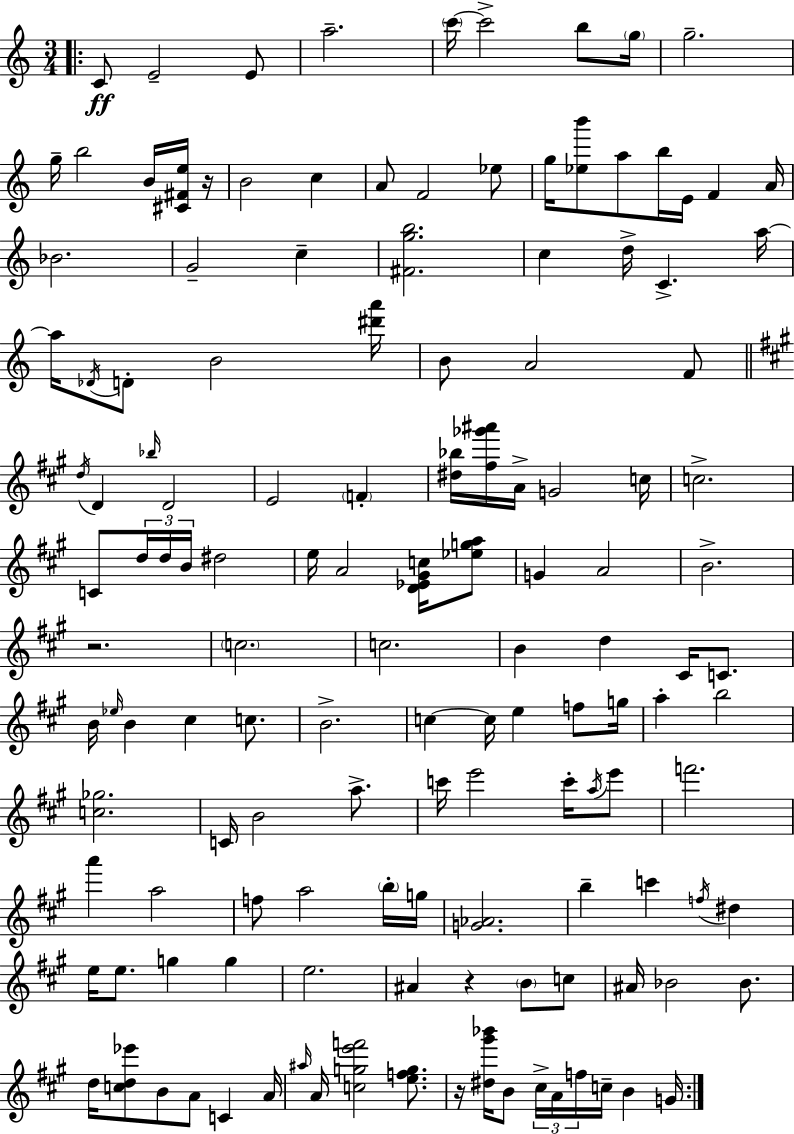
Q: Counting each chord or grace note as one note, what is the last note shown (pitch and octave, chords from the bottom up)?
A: G4